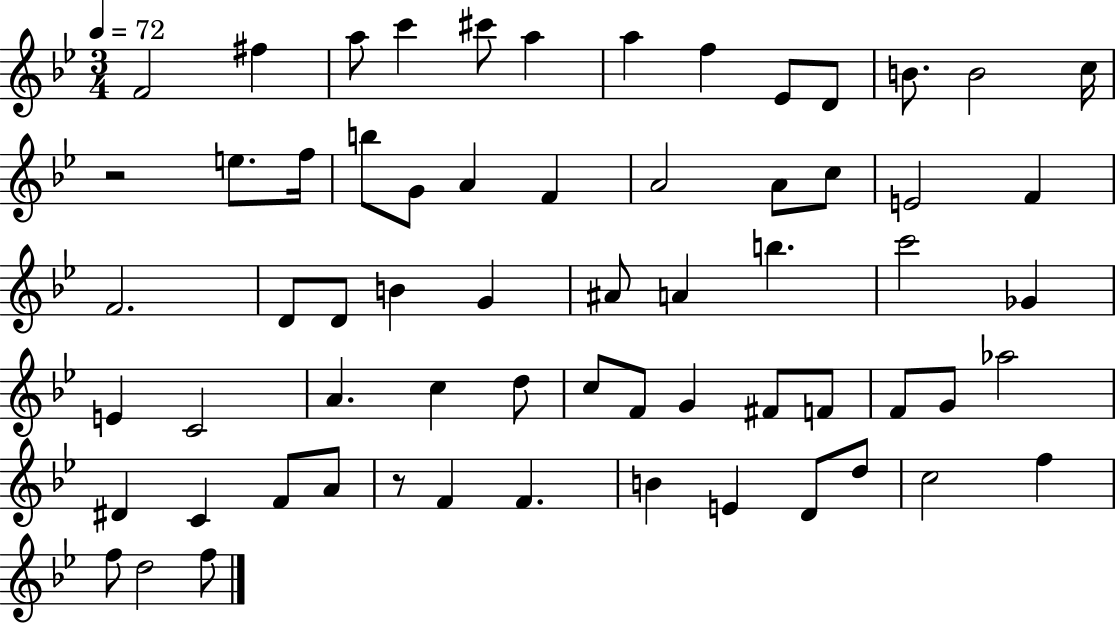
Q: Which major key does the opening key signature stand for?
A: Bb major